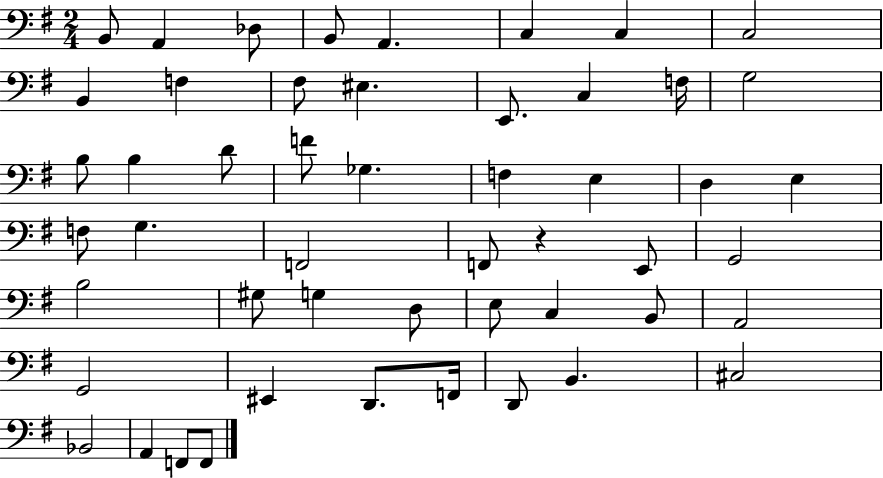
B2/e A2/q Db3/e B2/e A2/q. C3/q C3/q C3/h B2/q F3/q F#3/e E#3/q. E2/e. C3/q F3/s G3/h B3/e B3/q D4/e F4/e Gb3/q. F3/q E3/q D3/q E3/q F3/e G3/q. F2/h F2/e R/q E2/e G2/h B3/h G#3/e G3/q D3/e E3/e C3/q B2/e A2/h G2/h E#2/q D2/e. F2/s D2/e B2/q. C#3/h Bb2/h A2/q F2/e F2/e